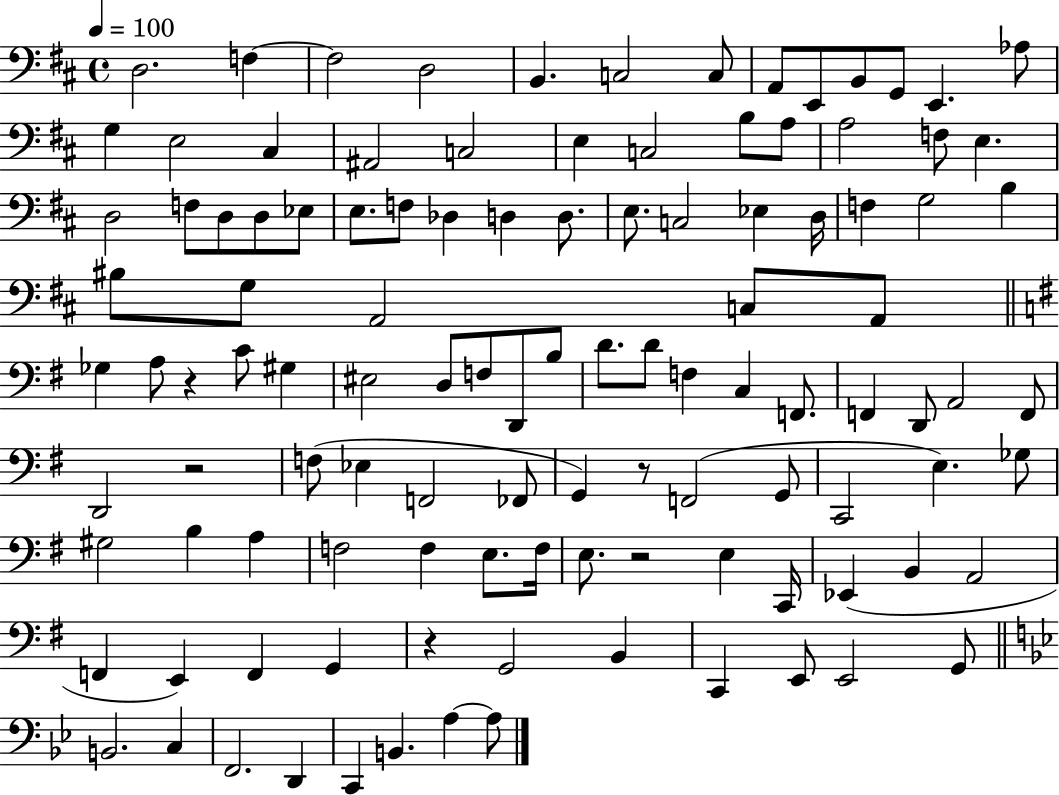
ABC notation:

X:1
T:
M:C
L:1/8
Q:1/4=100
K:D clef=bass
D,6 =F,2- | =F,4 D,4 | B,,3 =C,4 =C, | A,, E,, B,, G,, E,,3 _A, |
G,2 E,4 C,2 | ^A,,4 =C,4 | E,2 =C,4 B, A, | A,4 =F, E,3 |
D,4 =F, D, D, _E, | E,3/2 =F, _D,2 =D,2 =D,3/2 | E,3/2 =C,4 _E,2 D,/2 | =F,2 G,4 B,2 |
^B, G, A,,4 =C, A,, ||
K:G clef=bass
_G,2 A, z2 C ^G,2 | ^E,4 D, =F, D,, B, | D3/2 D =F,2 C,2 =F,,3/2 | =F,,2 D,, A,,4 =F,, |
D,,4 z4 | (=F, _E,2 =F,,4 _F,, | G,,2) z (=F,,4 G,, | C,,4 E,3) _G, |
^G,4 B,2 A,2 | =F,4 =F,2 E,3/2 =F,/2 | E,3/2 z4 E,2 C,,/2 | (_E,,2 B,,2 A,,4 |
=F,,2 E,,2) =F,,2 G,,2 | z2 G,,4 B,,2 | C,,2 E,, E,,4 G,, ||
K:Gm clef=bass
=B,,6 C,2 | F,,6 D,,2 | C,,2 =B,,3 A,2- A, |]